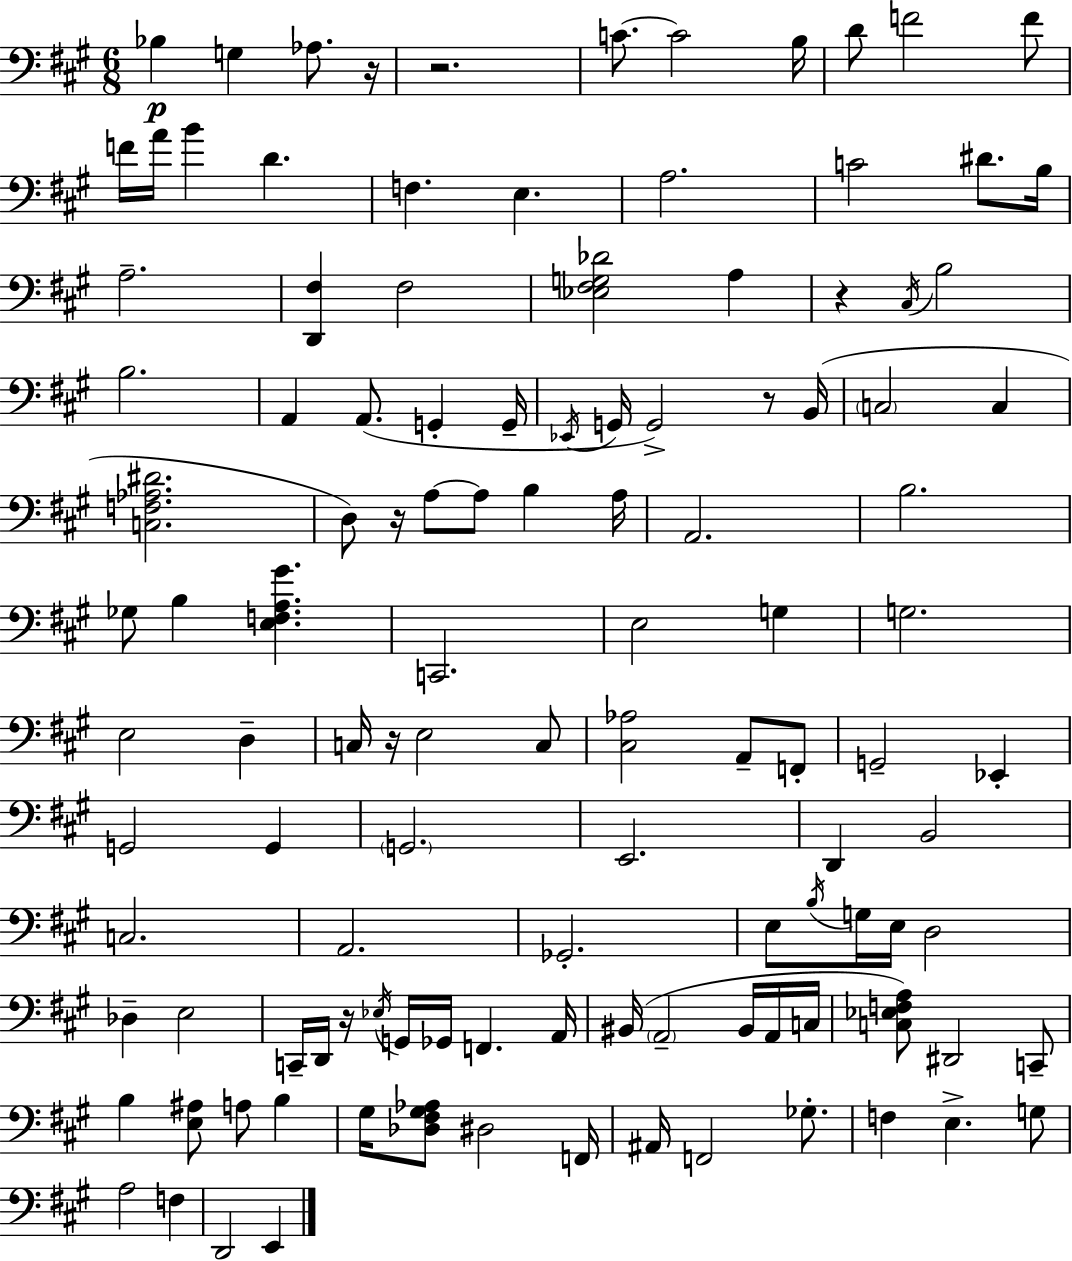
{
  \clef bass
  \numericTimeSignature
  \time 6/8
  \key a \major
  bes4\p g4 aes8. r16 | r2. | c'8.~ c'2 b16 | d'8 f'2 f'8 | \break f'16 a'16 b'4 d'4. | f4. e4. | a2. | c'2 dis'8. b16 | \break a2.-- | <d, fis>4 fis2 | <ees fis g des'>2 a4 | r4 \acciaccatura { cis16 } b2 | \break b2. | a,4 a,8.( g,4-. g,16-- | \acciaccatura { ees,16 } g,16 g,2->) r8 b,16( | \parenthesize c2 c4 | \break <c f aes dis'>2. | d8) r16 a8~ a8 b4 a16 | a,2. | b2. | \break ges8 b4 <e f a gis'>4. | c,2. | e2 g4 | g2. | \break e2 d4-- | c16 r16 e2 c8 | <cis aes>2 a,8-- f,8-. | g,2-- ees,4-. | \break g,2 g,4 | \parenthesize g,2. | e,2. | d,4 b,2 | \break c2. | a,2. | ges,2.-. | e8 \acciaccatura { b16 } g16 e16 d2 | \break des4-- e2 | c,16-- d,16 r16 \acciaccatura { ees16 } g,16 ges,16 f,4. a,16 | bis,16( \parenthesize a,2-- bis,16 a,16 c16 | <c ees f a>8) dis,2 c,8-- | \break b4 <e ais>8 a8 b4 | gis16 <des fis gis aes>8 dis2 f,16 | ais,16 f,2 ges8.-. | f4 e4.-> g8 | \break a2 f4 | d,2 e,4 | \bar "|."
}